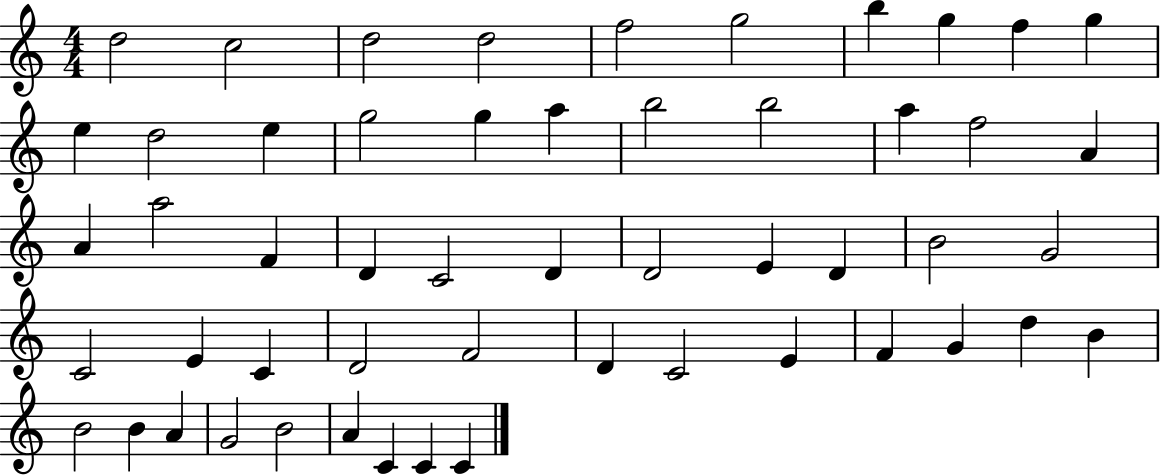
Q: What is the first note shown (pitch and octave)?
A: D5